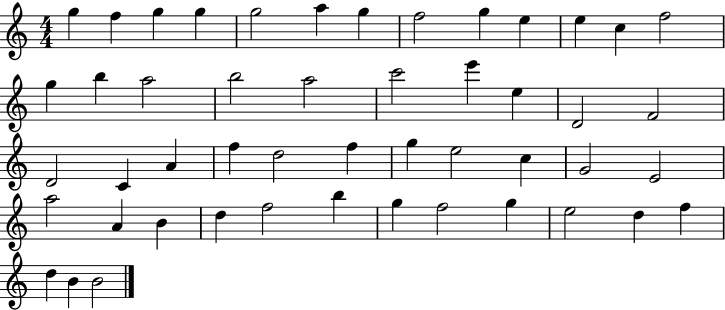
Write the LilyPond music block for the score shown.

{
  \clef treble
  \numericTimeSignature
  \time 4/4
  \key c \major
  g''4 f''4 g''4 g''4 | g''2 a''4 g''4 | f''2 g''4 e''4 | e''4 c''4 f''2 | \break g''4 b''4 a''2 | b''2 a''2 | c'''2 e'''4 e''4 | d'2 f'2 | \break d'2 c'4 a'4 | f''4 d''2 f''4 | g''4 e''2 c''4 | g'2 e'2 | \break a''2 a'4 b'4 | d''4 f''2 b''4 | g''4 f''2 g''4 | e''2 d''4 f''4 | \break d''4 b'4 b'2 | \bar "|."
}